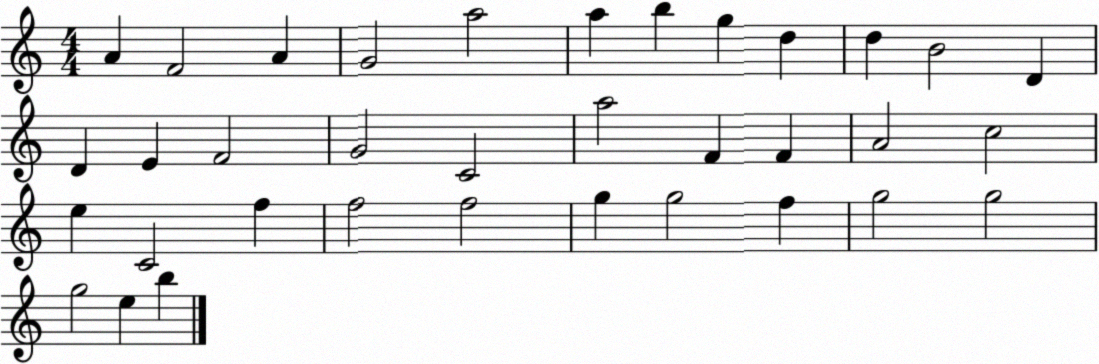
X:1
T:
M:4/4
L:1/8
K:C
A2 F4 A2 | G4 a4 | a2 b2 g2 d2 | d2 B4 D2 |
D2 E2 F4 | G4 C4 | a4 F2 F2 | A4 c4 |
e2 C4 f2 | f4 f4 | g2 g4 f2 | g4 g4 |
g4 e2 b2 |]